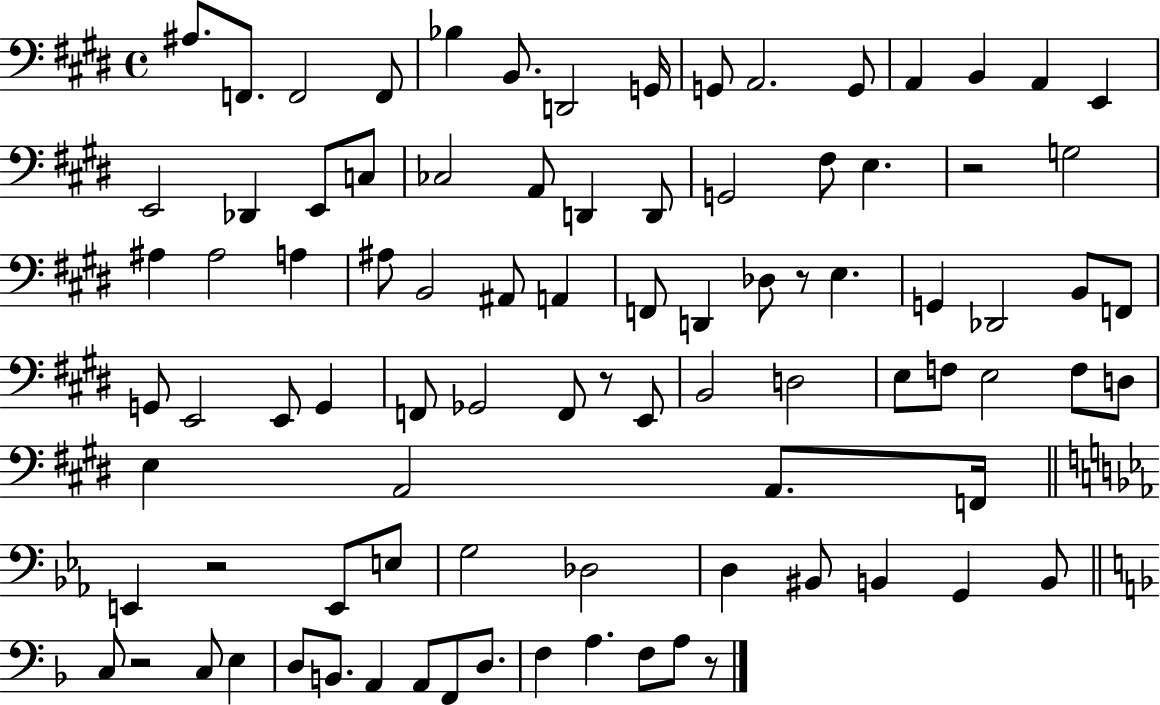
{
  \clef bass
  \time 4/4
  \defaultTimeSignature
  \key e \major
  ais8. f,8. f,2 f,8 | bes4 b,8. d,2 g,16 | g,8 a,2. g,8 | a,4 b,4 a,4 e,4 | \break e,2 des,4 e,8 c8 | ces2 a,8 d,4 d,8 | g,2 fis8 e4. | r2 g2 | \break ais4 ais2 a4 | ais8 b,2 ais,8 a,4 | f,8 d,4 des8 r8 e4. | g,4 des,2 b,8 f,8 | \break g,8 e,2 e,8 g,4 | f,8 ges,2 f,8 r8 e,8 | b,2 d2 | e8 f8 e2 f8 d8 | \break e4 a,2 a,8. f,16 | \bar "||" \break \key ees \major e,4 r2 e,8 e8 | g2 des2 | d4 bis,8 b,4 g,4 b,8 | \bar "||" \break \key f \major c8 r2 c8 e4 | d8 b,8. a,4 a,8 f,8 d8. | f4 a4. f8 a8 r8 | \bar "|."
}